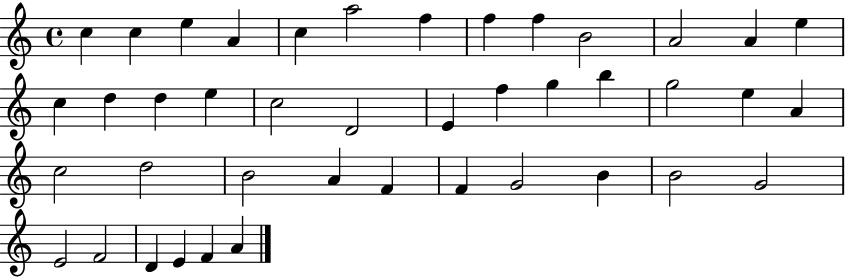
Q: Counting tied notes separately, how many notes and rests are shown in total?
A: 42